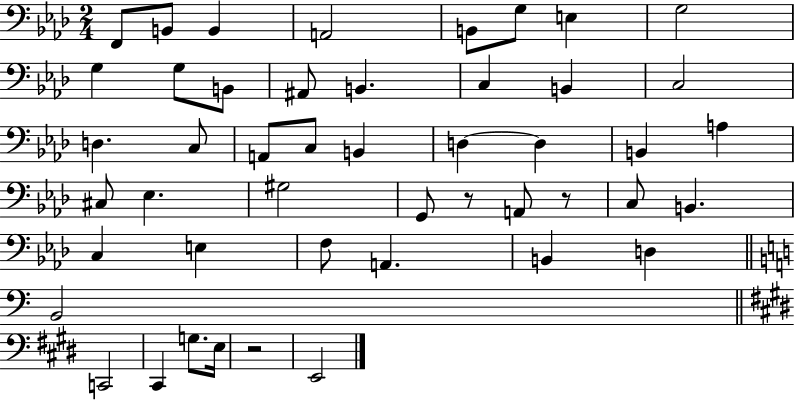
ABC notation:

X:1
T:
M:2/4
L:1/8
K:Ab clef=bass
F,, =B,, =B,,2 | =A,,4 | =B,, G, =E,2 | G,4 |
G,2 G, =B,, | ^A,, =B,,3 | C,2 =B,,2 | C,4 |
=D,3 C, | =A,, C, =B,,2 | =D,2- =D,2 | =B,,2 =A,2 |
^C, E,3 | ^G,4 | G,, z =A,, z | C, =B,,3 |
C,2 =E,2 | F, =A,,3 | =B,,2 =D,2 ||
K:Am clef=bass
B,,4 ||
K:E clef=bass
=C,,4 | C,,2 =G,3/2 E,/2 | z4 | E,,4 |]